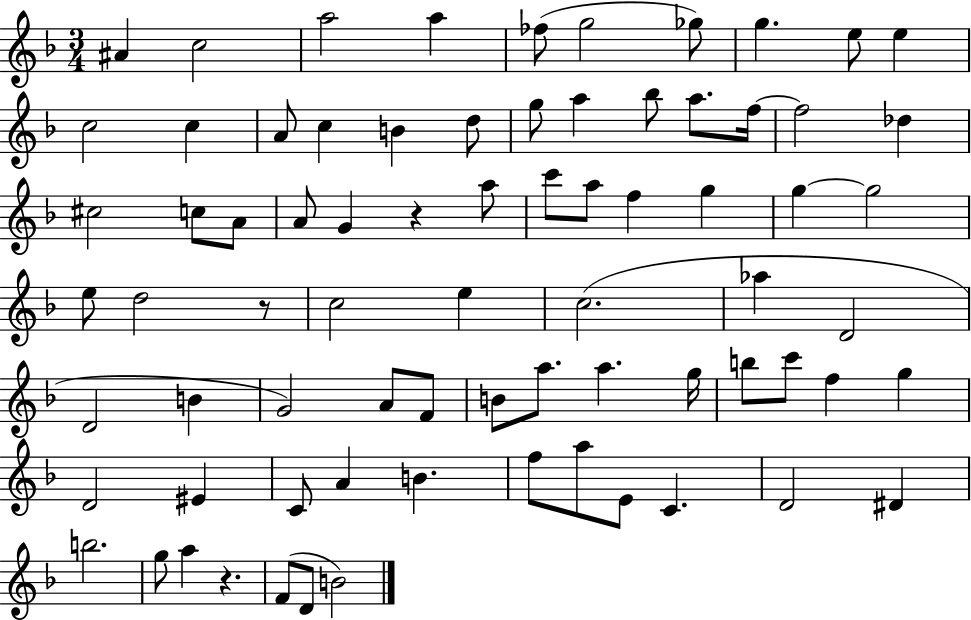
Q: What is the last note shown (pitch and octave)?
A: B4